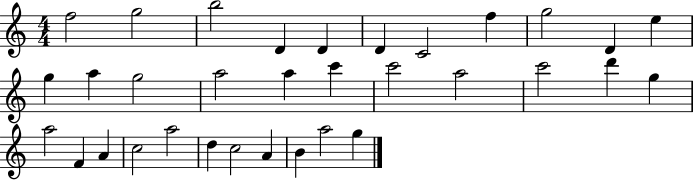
F5/h G5/h B5/h D4/q D4/q D4/q C4/h F5/q G5/h D4/q E5/q G5/q A5/q G5/h A5/h A5/q C6/q C6/h A5/h C6/h D6/q G5/q A5/h F4/q A4/q C5/h A5/h D5/q C5/h A4/q B4/q A5/h G5/q